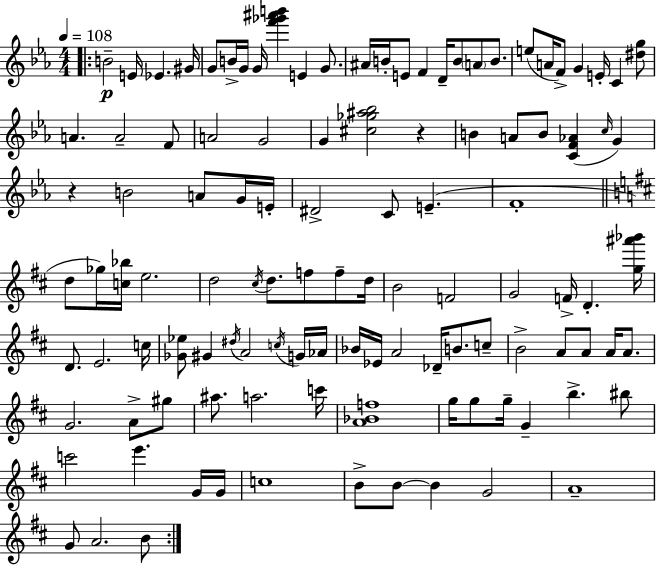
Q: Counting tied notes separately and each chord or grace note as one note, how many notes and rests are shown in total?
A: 112